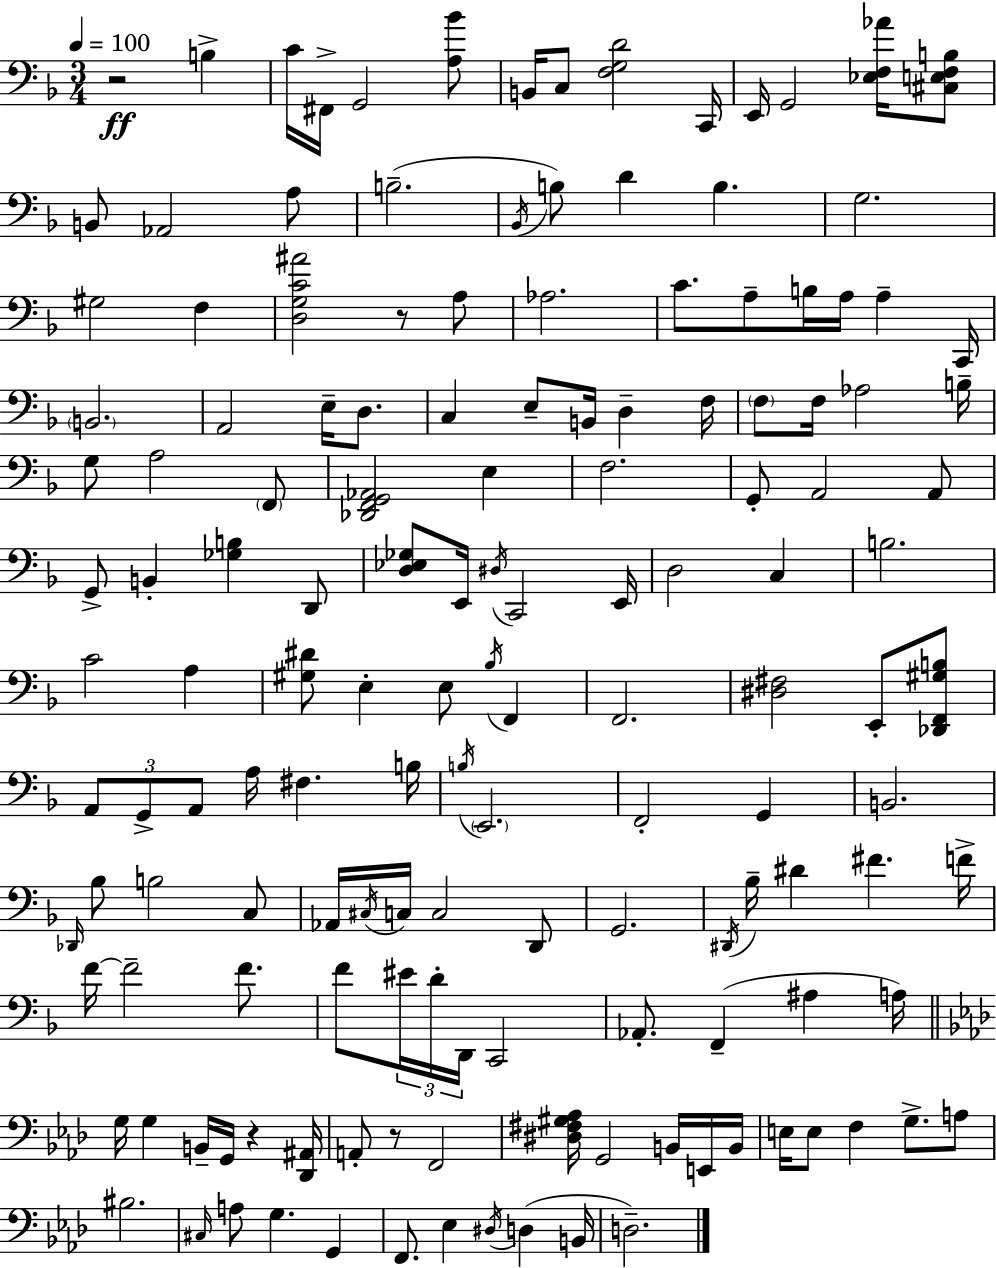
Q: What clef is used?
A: bass